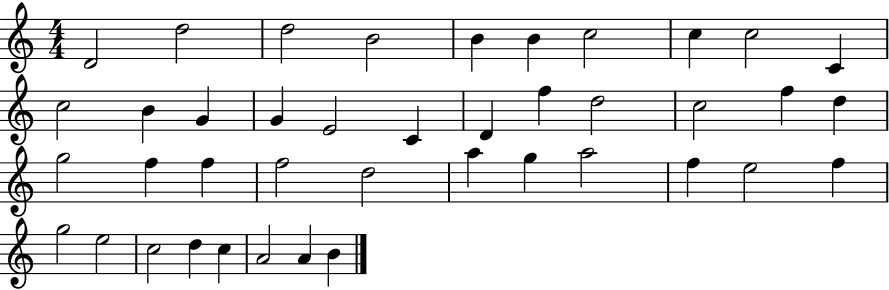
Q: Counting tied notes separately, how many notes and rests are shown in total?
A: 41